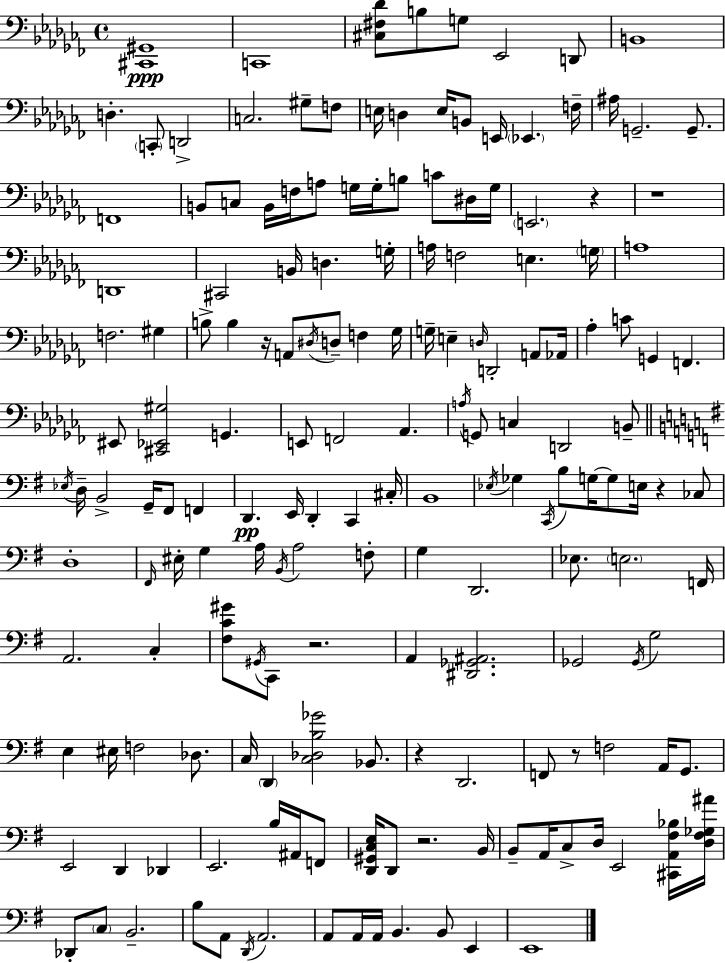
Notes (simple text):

[C#2,G#2]/w C2/w [C#3,F#3,Db4]/e B3/e G3/e Eb2/h D2/e B2/w D3/q. C2/e D2/h C3/h. G#3/e F3/e E3/s D3/q E3/s B2/e E2/s Eb2/q. F3/s A#3/s G2/h. G2/e. F2/w B2/e C3/e B2/s F3/s A3/e G3/s G3/s B3/e C4/e D#3/s G3/s E2/h. R/q R/w D2/w C#2/h B2/s D3/q. G3/s A3/s F3/h E3/q. G3/s A3/w F3/h. G#3/q B3/e B3/q R/s A2/e {D#3/s} D3/e F3/q Gb3/s G3/s E3/q {D3/s} D2/h A2/e Ab2/s Ab3/q C4/e G2/q F2/q. E#2/e [C#2,Eb2,G#3]/h G2/q. E2/e F2/h Ab2/q. {A3/s} G2/e C3/q D2/h B2/e {Eb3/s} D3/s B2/h G2/s F#2/e F2/q D2/q. E2/s D2/q C2/q C#3/s B2/w {Eb3/s} Gb3/q {C2/s} B3/e G3/s G3/e E3/s R/q Cb3/e D3/w {F#2/s} E#3/s G3/q A3/s {B2/s} A3/h F3/e G3/q D2/h. Eb3/e. E3/h. F2/s A2/h. C3/q [F#3,C4,G#4]/e {G#2/s} C2/e R/h. A2/q [D#2,Gb2,A#2]/h. Gb2/h {Gb2/s} G3/h E3/q E#3/s F3/h Db3/e. C3/s D2/q [C3,Db3,B3,Gb4]/h Bb2/e. R/q D2/h. F2/e R/e F3/h A2/s G2/e. E2/h D2/q Db2/q E2/h. B3/s A#2/s F2/e [D2,G#2,C3,E3]/s D2/e R/h. B2/s B2/e A2/s C3/e D3/s E2/h [C#2,A2,F#3,Bb3]/s [D3,F#3,Gb3,A#4]/s Db2/e C3/e B2/h. B3/e A2/e {D2/s} A2/h. A2/e A2/s A2/s B2/q. B2/e E2/q E2/w